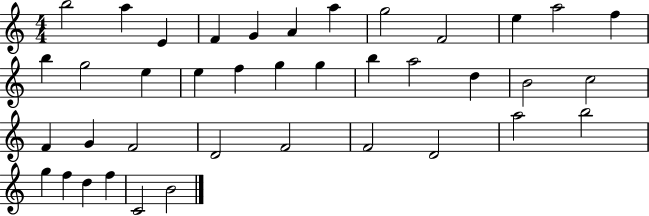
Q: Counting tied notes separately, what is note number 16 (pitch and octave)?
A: E5